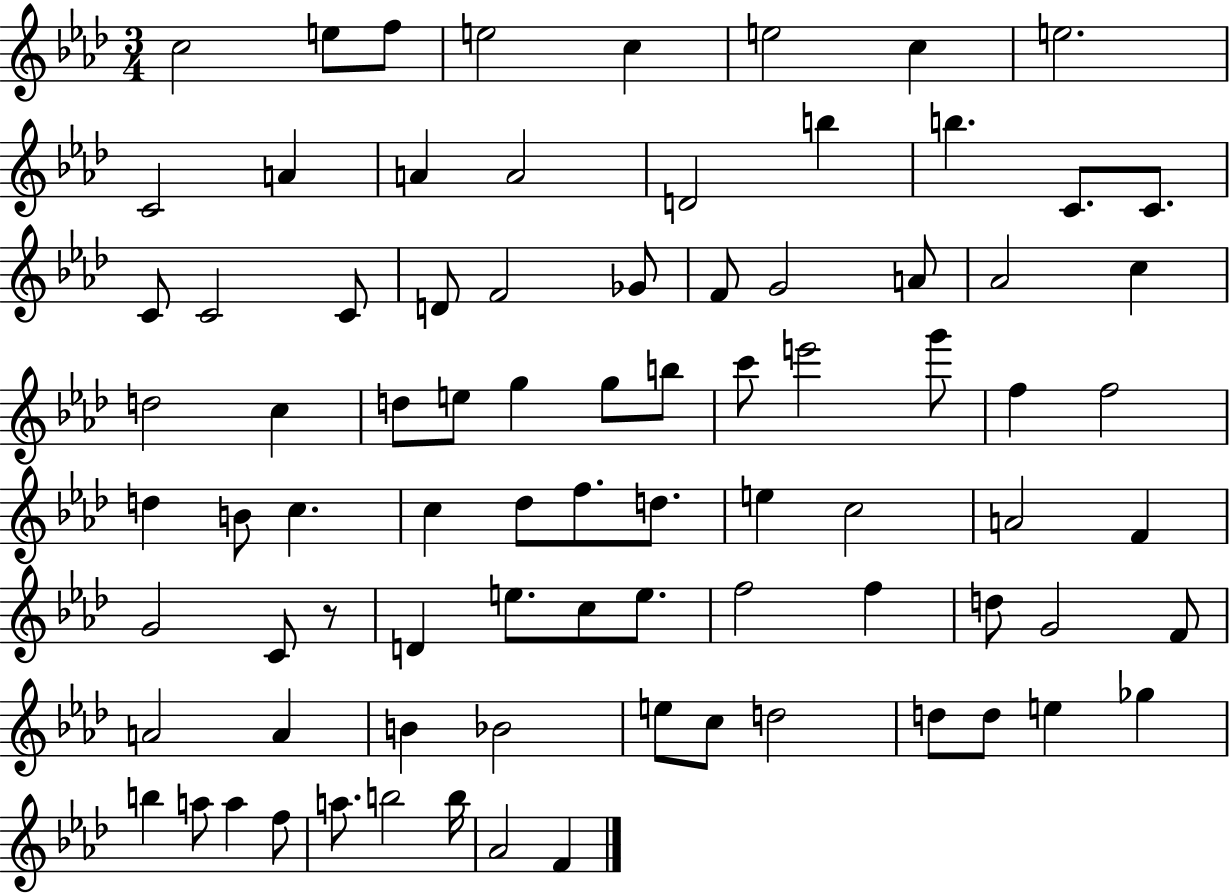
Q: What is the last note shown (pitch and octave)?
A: F4